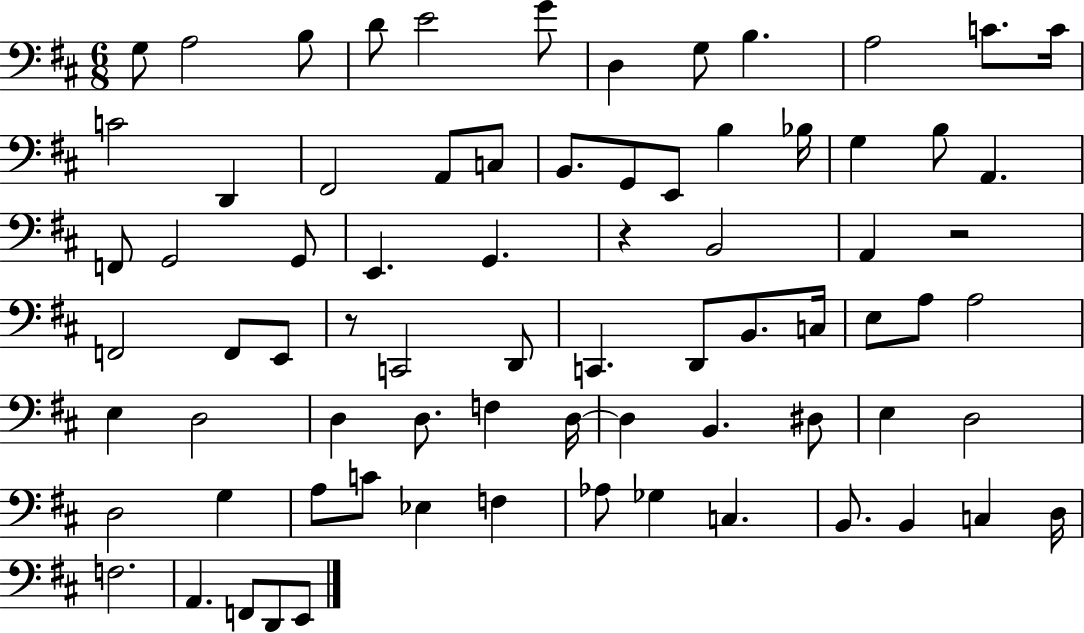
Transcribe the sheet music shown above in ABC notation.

X:1
T:
M:6/8
L:1/8
K:D clef=bass
G, A,4 B, | D E4 G | D,2 G, B,3 | A,4 =C3/2 =C/2 |
=C4 D,,2 | F,,4 A,, =C, | B,,3/2 G,, E,, B,2 _B,/2 | G,2 B, A,,3 |
=F,, G,,4 G,, | E,,3 G,,3 | z2 B,,4 | A,,2 z4 |
=F,,4 =F,, E,, | z =C,,4 D,, | =C,,3 D,, B,,3/2 =C,/2 | E, A, A,4 |
E,2 D,4 | D,2 D,3/2 =F,2 D,/2- | D,2 B,,3 ^D, | E,2 D,4 |
D,4 G,2 | A, =C _E,2 =F,2 | _A, _G,2 =C,3 | B,,3/2 B,,2 =C,2 D,/2 |
=F,6 | A,,3 =F,, D,, E,, |]